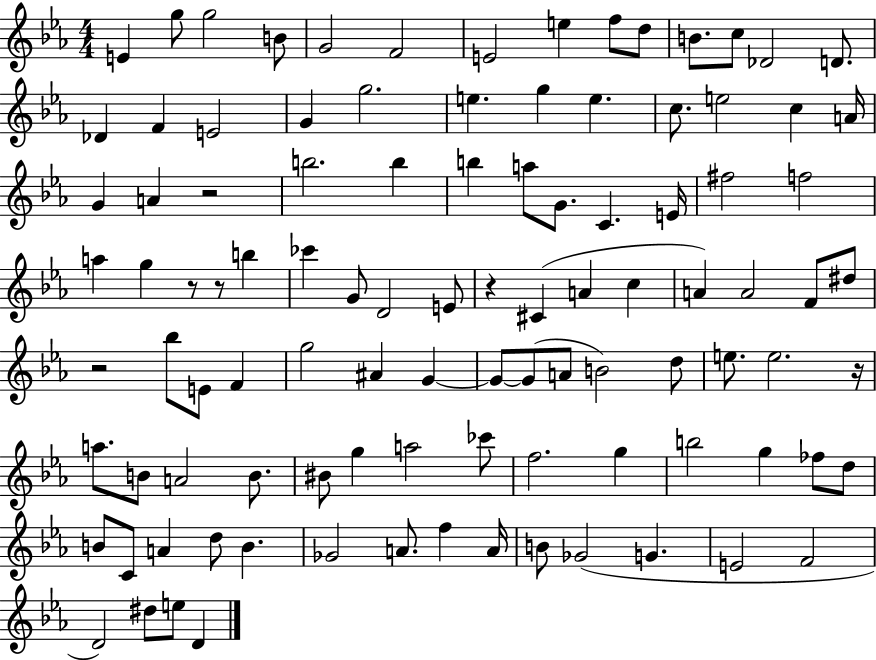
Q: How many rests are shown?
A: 6